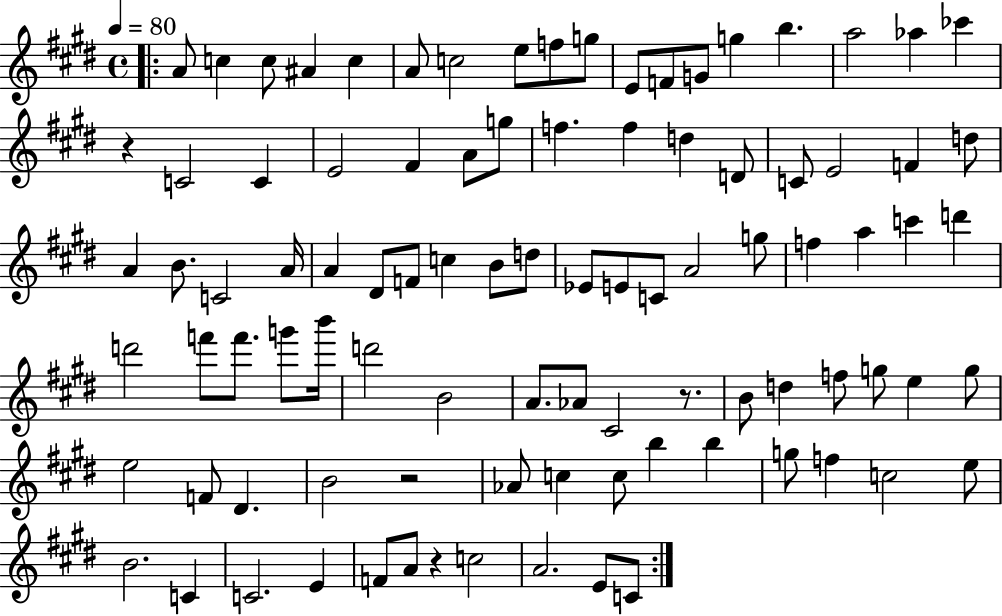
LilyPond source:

{
  \clef treble
  \time 4/4
  \defaultTimeSignature
  \key e \major
  \tempo 4 = 80
  \repeat volta 2 { \bar ".|:" a'8 c''4 c''8 ais'4 c''4 | a'8 c''2 e''8 f''8 g''8 | e'8 f'8 g'8 g''4 b''4. | a''2 aes''4 ces'''4 | \break r4 c'2 c'4 | e'2 fis'4 a'8 g''8 | f''4. f''4 d''4 d'8 | c'8 e'2 f'4 d''8 | \break a'4 b'8. c'2 a'16 | a'4 dis'8 f'8 c''4 b'8 d''8 | ees'8 e'8 c'8 a'2 g''8 | f''4 a''4 c'''4 d'''4 | \break d'''2 f'''8 f'''8. g'''8 b'''16 | d'''2 b'2 | a'8. aes'8 cis'2 r8. | b'8 d''4 f''8 g''8 e''4 g''8 | \break e''2 f'8 dis'4. | b'2 r2 | aes'8 c''4 c''8 b''4 b''4 | g''8 f''4 c''2 e''8 | \break b'2. c'4 | c'2. e'4 | f'8 a'8 r4 c''2 | a'2. e'8 c'8 | \break }
}